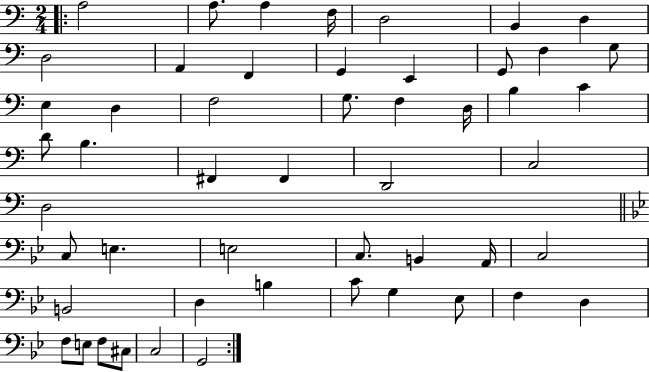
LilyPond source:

{
  \clef bass
  \numericTimeSignature
  \time 2/4
  \key c \major
  \repeat volta 2 { \bar ".|:" a2 | a8. a4 f16 | d2 | b,4 d4 | \break d2 | a,4 f,4 | g,4 e,4 | g,8 f4 g8 | \break e4 d4 | f2 | g8. f4 d16 | b4 c'4 | \break d'8 b4. | fis,4 fis,4 | d,2 | c2 | \break d2 | \bar "||" \break \key bes \major c8 e4. | e2 | c8. b,4 a,16 | c2 | \break b,2 | d4 b4 | c'8 g4 ees8 | f4 d4 | \break f8 e8 f8 cis8 | c2 | g,2 | }
}